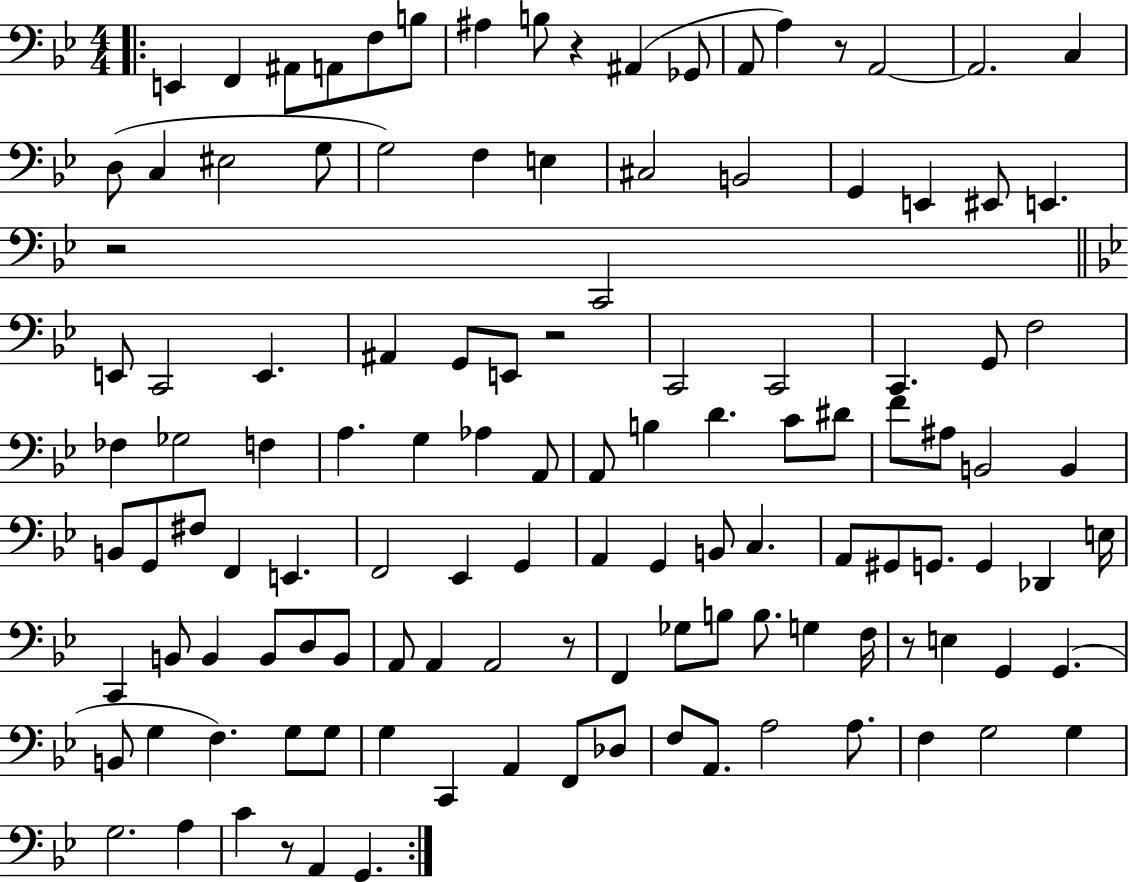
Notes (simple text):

E2/q F2/q A#2/e A2/e F3/e B3/e A#3/q B3/e R/q A#2/q Gb2/e A2/e A3/q R/e A2/h A2/h. C3/q D3/e C3/q E#3/h G3/e G3/h F3/q E3/q C#3/h B2/h G2/q E2/q E#2/e E2/q. R/h C2/h E2/e C2/h E2/q. A#2/q G2/e E2/e R/h C2/h C2/h C2/q. G2/e F3/h Fb3/q Gb3/h F3/q A3/q. G3/q Ab3/q A2/e A2/e B3/q D4/q. C4/e D#4/e F4/e A#3/e B2/h B2/q B2/e G2/e F#3/e F2/q E2/q. F2/h Eb2/q G2/q A2/q G2/q B2/e C3/q. A2/e G#2/e G2/e. G2/q Db2/q E3/s C2/q B2/e B2/q B2/e D3/e B2/e A2/e A2/q A2/h R/e F2/q Gb3/e B3/e B3/e. G3/q F3/s R/e E3/q G2/q G2/q. B2/e G3/q F3/q. G3/e G3/e G3/q C2/q A2/q F2/e Db3/e F3/e A2/e. A3/h A3/e. F3/q G3/h G3/q G3/h. A3/q C4/q R/e A2/q G2/q.